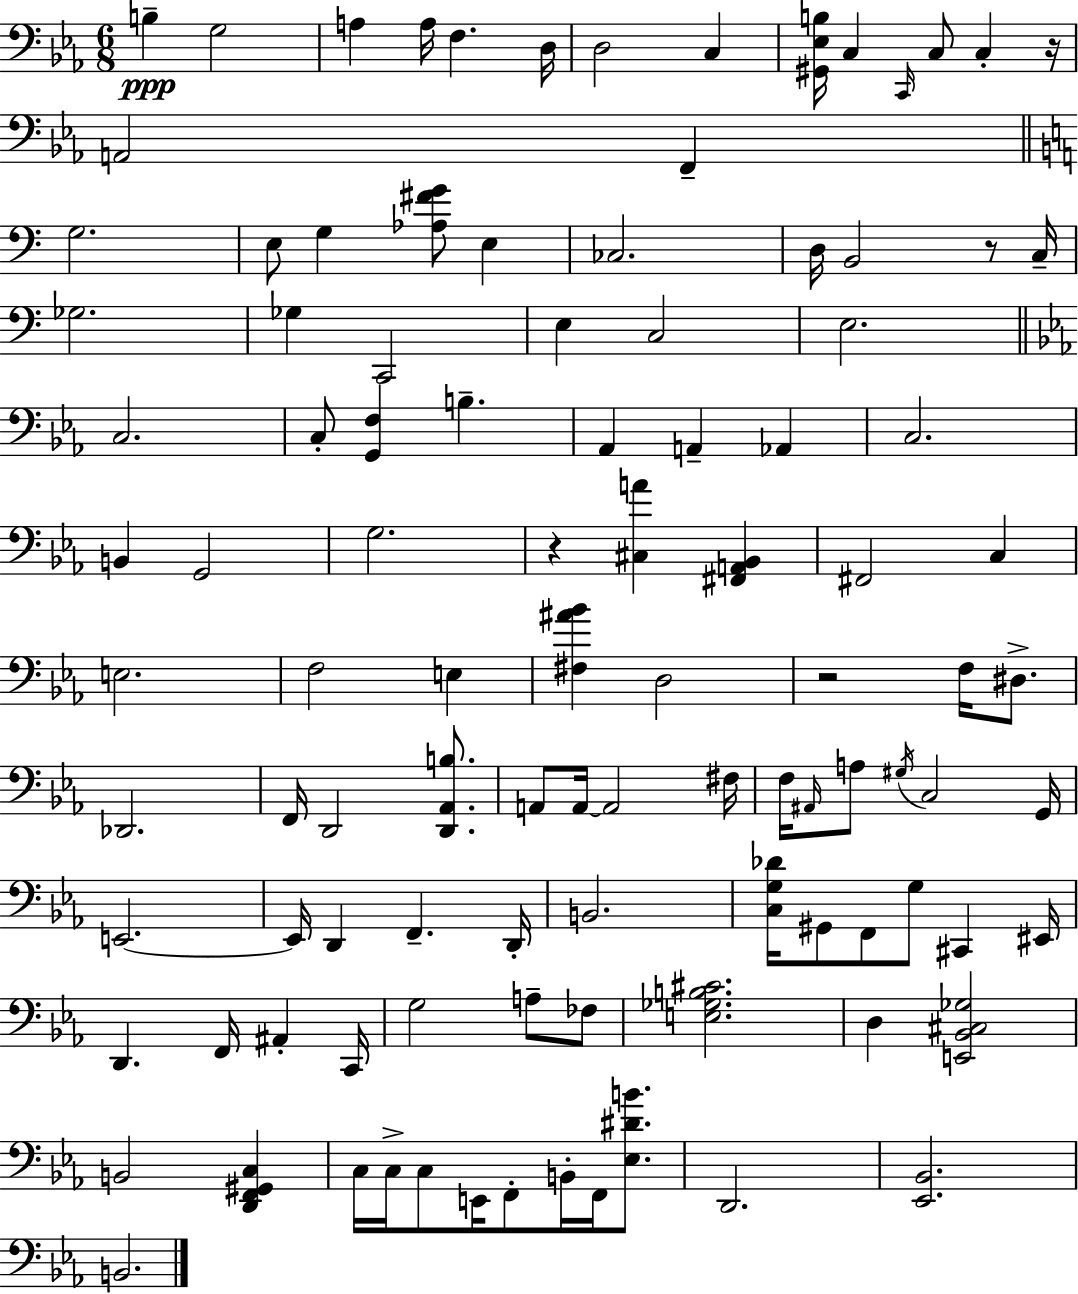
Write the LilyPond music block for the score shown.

{
  \clef bass
  \numericTimeSignature
  \time 6/8
  \key ees \major
  b4--\ppp g2 | a4 a16 f4. d16 | d2 c4 | <gis, ees b>16 c4 \grace { c,16 } c8 c4-. r16 | \break a,2 f,4-- | \bar "||" \break \key c \major g2. | e8 g4 <aes fis' g'>8 e4 | ces2. | d16 b,2 r8 c16-- | \break ges2. | ges4 c,2 | e4 c2 | e2. | \break \bar "||" \break \key ees \major c2. | c8-. <g, f>4 b4.-- | aes,4 a,4-- aes,4 | c2. | \break b,4 g,2 | g2. | r4 <cis a'>4 <fis, a, bes,>4 | fis,2 c4 | \break e2. | f2 e4 | <fis ais' bes'>4 d2 | r2 f16 dis8.-> | \break des,2. | f,16 d,2 <d, aes, b>8. | a,8 a,16~ a,2 fis16 | f16 \grace { ais,16 } a8 \acciaccatura { gis16 } c2 g,16 | \break e,2.~ | e,16 d,4 f,4.-- d,16-. | b,2. | <c g des'>16 gis,8 f,8 g8 cis,4 eis,16 | \break d,4. f,16 ais,4-. c,16 | g2 a8-- fes8 | <e ges b cis'>2. | d4 <e, bes, cis ges>2 | \break b,2 <d, f, gis, c>4 | c16 c16-> c8 e,16 f,8-. b,16-. f,16 <ees dis' b'>8. | d,2. | <ees, bes,>2. | \break b,2. | \bar "|."
}